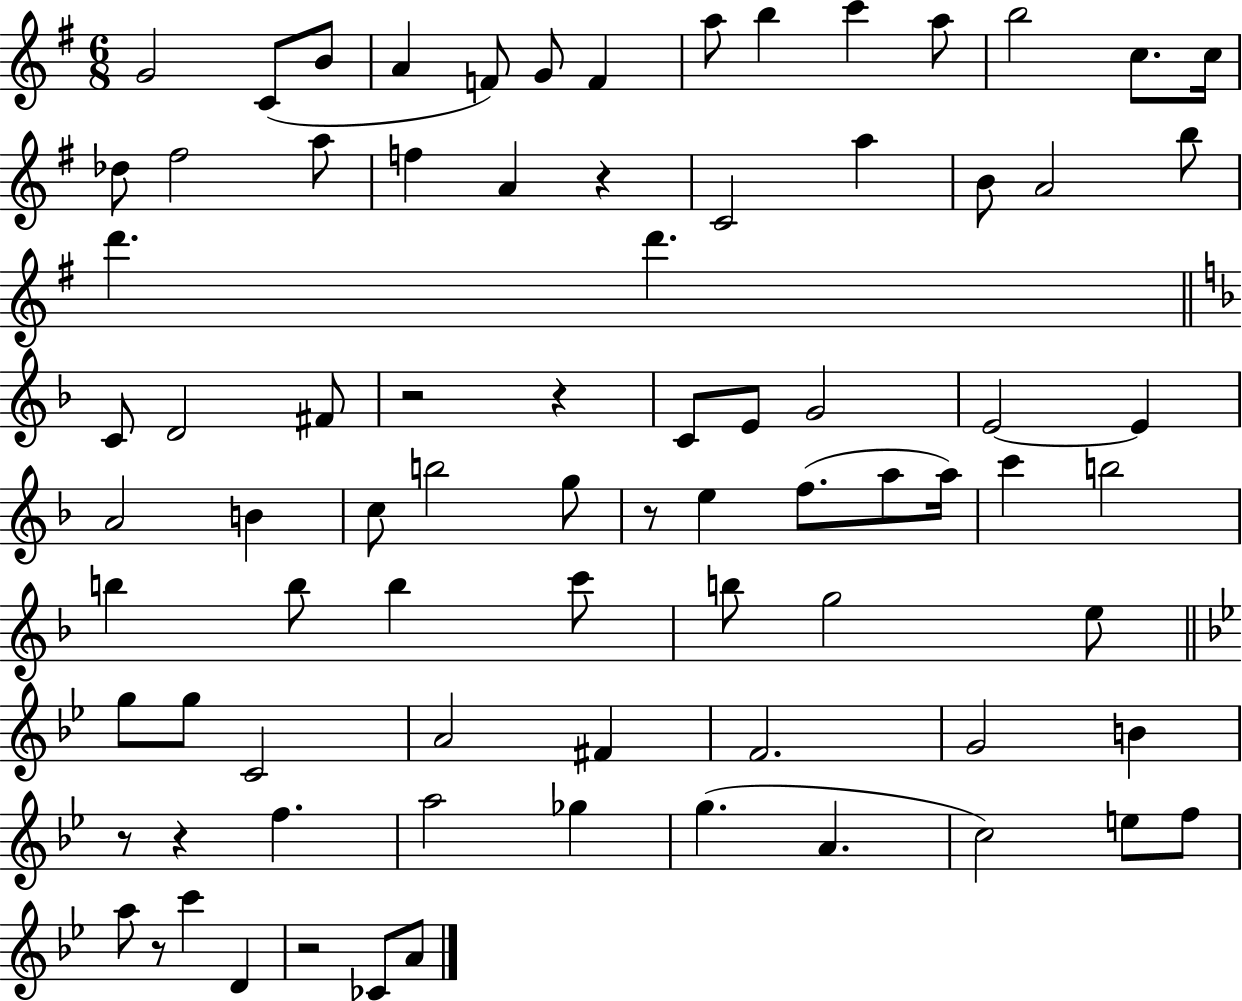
G4/h C4/e B4/e A4/q F4/e G4/e F4/q A5/e B5/q C6/q A5/e B5/h C5/e. C5/s Db5/e F#5/h A5/e F5/q A4/q R/q C4/h A5/q B4/e A4/h B5/e D6/q. D6/q. C4/e D4/h F#4/e R/h R/q C4/e E4/e G4/h E4/h E4/q A4/h B4/q C5/e B5/h G5/e R/e E5/q F5/e. A5/e A5/s C6/q B5/h B5/q B5/e B5/q C6/e B5/e G5/h E5/e G5/e G5/e C4/h A4/h F#4/q F4/h. G4/h B4/q R/e R/q F5/q. A5/h Gb5/q G5/q. A4/q. C5/h E5/e F5/e A5/e R/e C6/q D4/q R/h Cb4/e A4/e